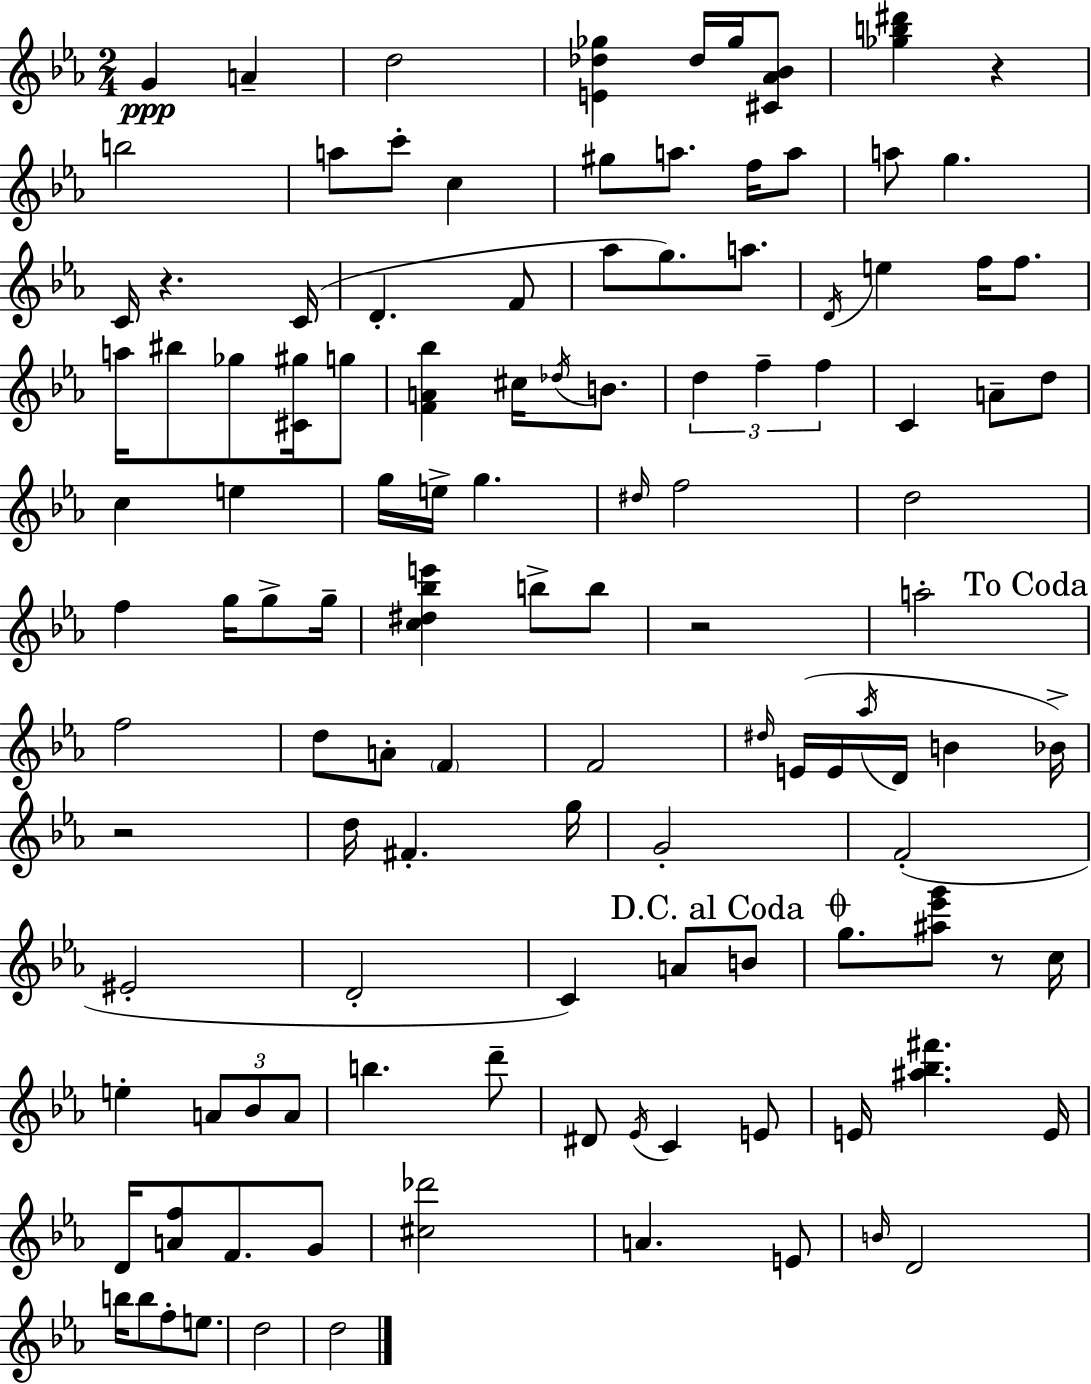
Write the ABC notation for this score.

X:1
T:
M:2/4
L:1/8
K:Eb
!ppp!G2 !tenuto!=A2 | d4 | [=E_d_g]2 _d/2 _g/2 [^CAB] | [_g=b^d']2 z2 |
=b4 | =a .c' c2 | ^g =a3/2 f/2 =a | =a g3 |
C/2 z3 (C/2 | .D3 F | a g3/2) =a3/2 | {/D/2} =e2 f/2 f3/2 |
=a/2 ^b _g [^C^g]/2 =g | [F=Ab]2 ^c/2 {/_d/2} =B3/2 | (3d2 !tenuto!f2 f2 | C2 !tenuto!=A d |
c2 =e2 | g/2 !accent!=e/2 g3 | {^d/2} f4 | d4 |
f2 g/2 !accent!g !tenuto!g/2 | [c^db=e']2 !accent!=b =b | z4 | .=a4 "^To Coda"|
f4 | d .=A F2 | F4 | {^d/2} (=E/2 =E/2 {/a/2} =D/2 =B2 !accent!_B/2) |
z4 | d/2 .^F3 g/2 | .G4 | (.F4 |
.^E4 | .D4 | C2) =A =B "^D.C. al Coda"| !coda!g3/2 [^ae'g'] z c/2 |
.=e2 (3=A B =A | =b3 !tenuto!d' | ^D {/E/2} C2 =E | =E/2 [^ab^f']3 =E/2 |
D/2 [=Af] F3/2 G | [^c_d']4 | =A3 =E | {=B/2} D4 |
=b/2 =b .f =e3/2 | d4 | d4 |]